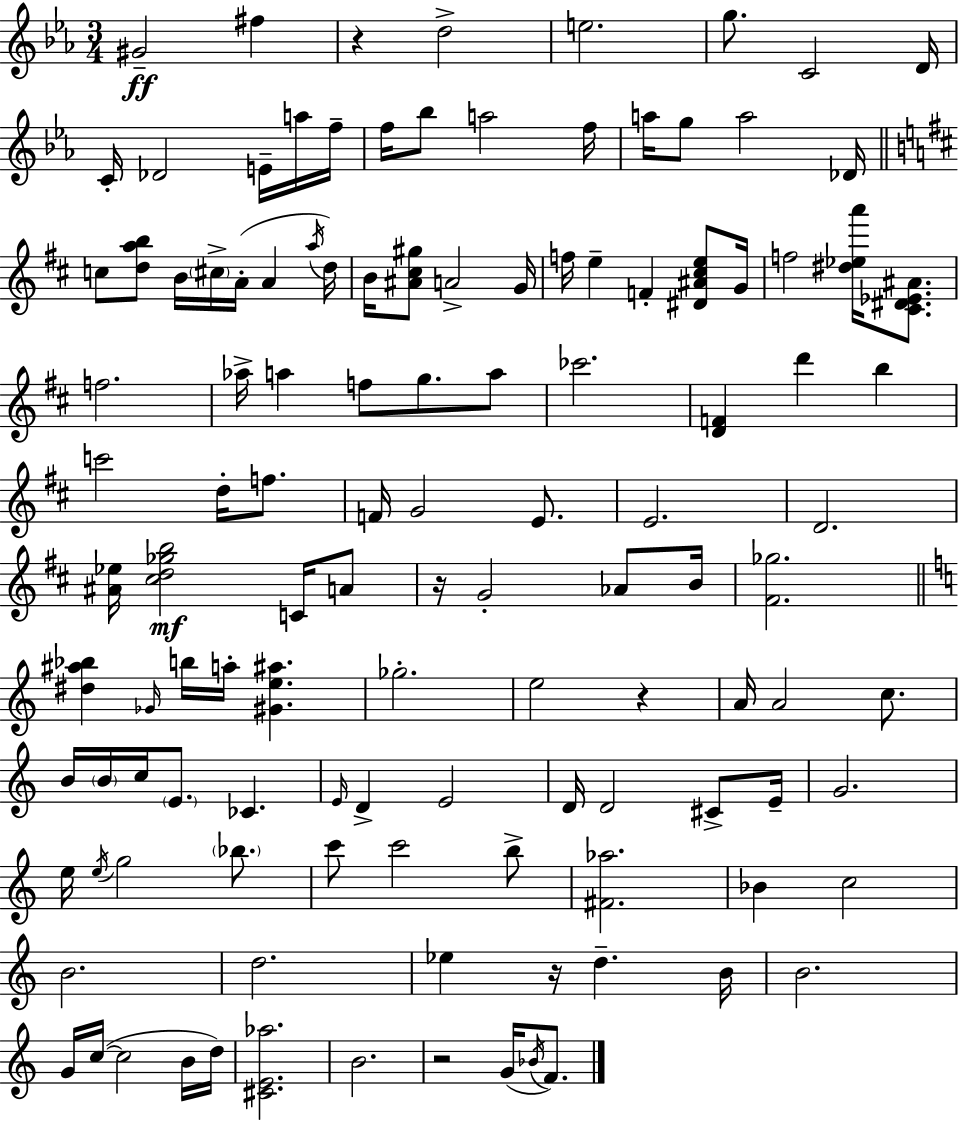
{
  \clef treble
  \numericTimeSignature
  \time 3/4
  \key c \minor
  gis'2--\ff fis''4 | r4 d''2-> | e''2. | g''8. c'2 d'16 | \break c'16-. des'2 e'16-- a''16 f''16-- | f''16 bes''8 a''2 f''16 | a''16 g''8 a''2 des'16 | \bar "||" \break \key d \major c''8 <d'' a'' b''>8 b'16 \parenthesize cis''16-> a'16-.( a'4 \acciaccatura { a''16 }) d''16 | b'16 <ais' cis'' gis''>8 a'2-> g'16 | f''16 e''4-- f'4-. <dis' ais' cis'' e''>8 g'16 | f''2 <dis'' ees'' a'''>16 <cis' dis' ees' ais'>8. | \break f''2. | aes''16-> a''4 f''8 g''8. a''8 | ces'''2. | <d' f'>4 d'''4 b''4 | \break c'''2 d''16-. f''8. | f'16 g'2 e'8. | e'2. | d'2. | \break <ais' ees''>16 <cis'' d'' ges'' b''>2\mf c'16 a'8 | r16 g'2-. aes'8 b'16 | <fis' ges''>2. | \bar "||" \break \key a \minor <dis'' ais'' bes''>4 \grace { ges'16 } b''16 a''16-. <gis' e'' ais''>4. | ges''2.-. | e''2 r4 | a'16 a'2 c''8. | \break b'16 \parenthesize b'16 c''16 \parenthesize e'8. ces'4. | \grace { e'16 } d'4-> e'2 | d'16 d'2 cis'8-> e'16-- | g'2. | \break e''16 \acciaccatura { e''16 } g''2 \parenthesize bes''8. | c'''8 c'''2 b''8-> | <fis' aes''>2. | bes'4 c''2 | \break b'2. | d''2. | ees''4 r16 d''4.-- b'16 | b'2. | \break g'16 c''16~( c''2 b'16 d''16) | <cis' e' aes''>2. | b'2. | r2 g'16( \acciaccatura { bes'16 } f'8.) | \break \bar "|."
}